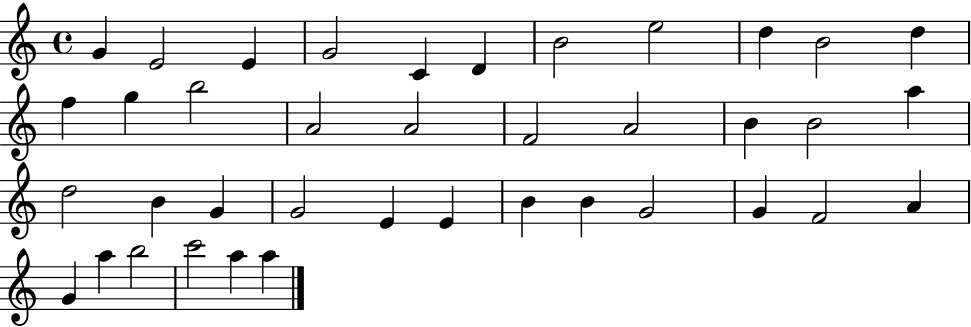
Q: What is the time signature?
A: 4/4